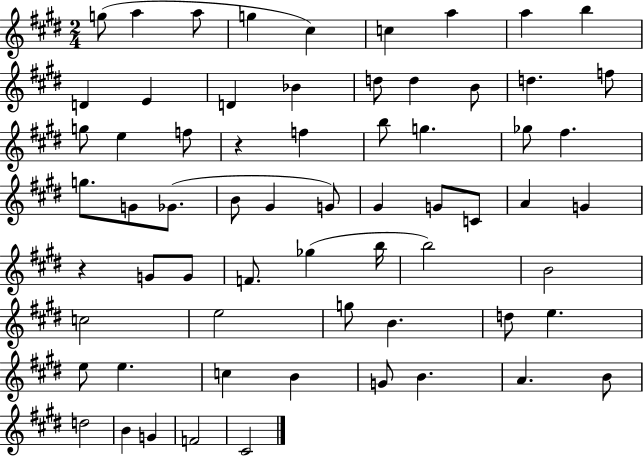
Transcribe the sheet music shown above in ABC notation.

X:1
T:
M:2/4
L:1/8
K:E
(=g a2 a | =g2 c2) | =c2 a2 | a2 b2 |
=D2 E2 | =D2 _B2 | =d =d2 B | =d3 =f |
=g e2 =f | z2 =f2 | b =g3 | _g f3 |
=g3/2 =G (_G3/2 | B G2 =G) | G2 =G =C | A2 =G2 |
z2 =G =G | =F3/2 (_g2 b/2 | b4) | B4 |
=c4 | e4 | =g B3 | =d e3 |
e e3 | =c2 B2 | =G B3 | A3 B |
=d4 | B2 =G2 | =F4 | C4 |]